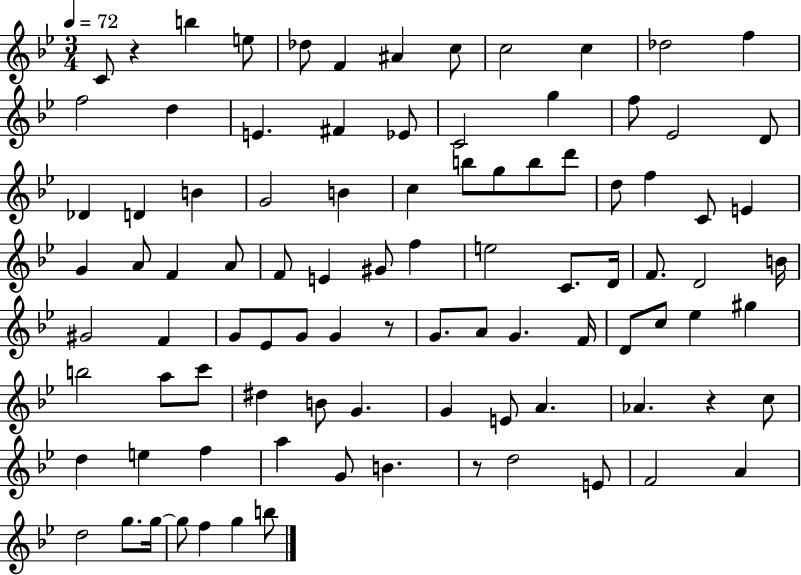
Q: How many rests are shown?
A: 4